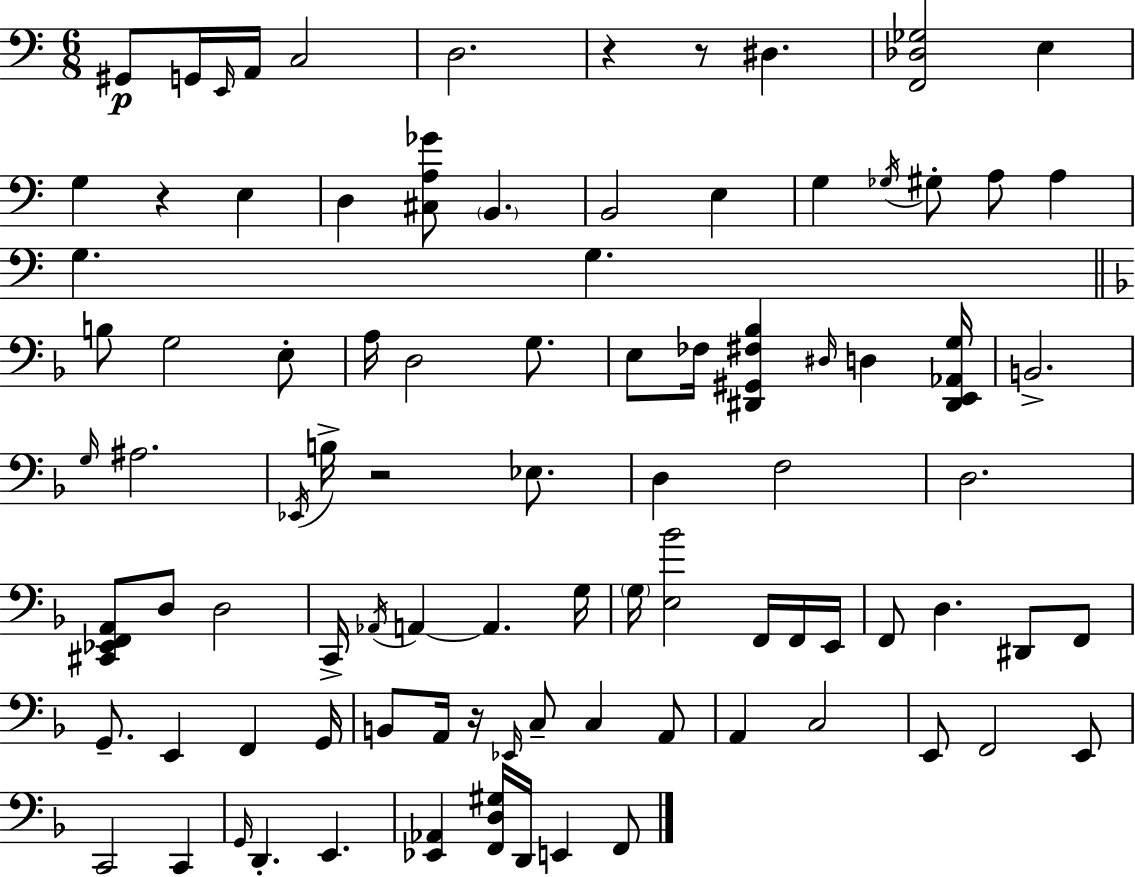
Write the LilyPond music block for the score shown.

{
  \clef bass
  \numericTimeSignature
  \time 6/8
  \key c \major
  gis,8\p g,16 \grace { e,16 } a,16 c2 | d2. | r4 r8 dis4. | <f, des ges>2 e4 | \break g4 r4 e4 | d4 <cis a ges'>8 \parenthesize b,4. | b,2 e4 | g4 \acciaccatura { ges16 } gis8-. a8 a4 | \break g4. g4. | \bar "||" \break \key d \minor b8 g2 e8-. | a16 d2 g8. | e8 fes16 <dis, gis, fis bes>4 \grace { dis16 } d4 <dis, e, aes, g>16 | b,2.-> | \break \grace { g16 } ais2. | \acciaccatura { ees,16 } b16-> r2 ees8. | d4 f2 | d2. | \break <cis, ees, f, a,>8 d8 d2 | c,16-> \acciaccatura { aes,16 } a,4~ a,4. g16 | \parenthesize g16 <e bes'>2 f,16 f,16 e,16 | f,8 d4. dis,8 f,8 | \break g,8.-- e,4 f,4 g,16 | b,8 a,16 r16 \grace { ees,16 } c8-- c4 a,8 | a,4 c2 | e,8 f,2 e,8 | \break c,2 c,4 | \grace { g,16 } d,4.-. e,4. | <ees, aes,>4 <f, d gis>16 d,16 e,4 f,8 | \bar "|."
}